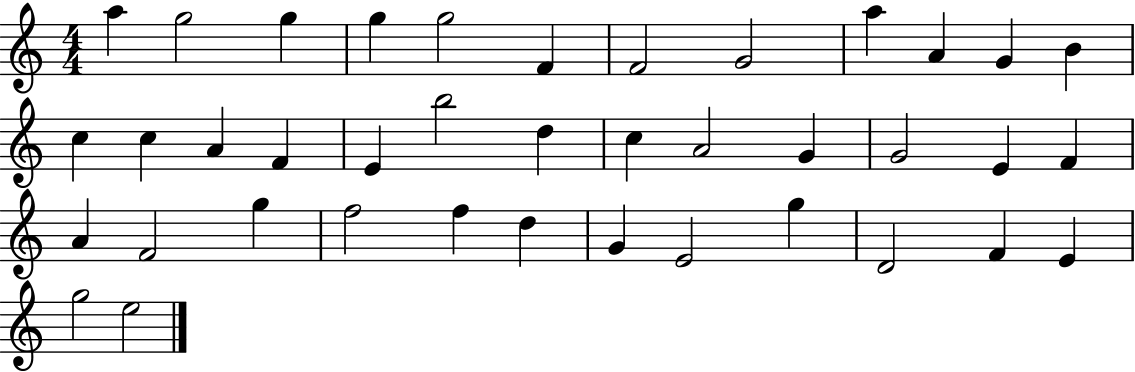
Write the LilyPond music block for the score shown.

{
  \clef treble
  \numericTimeSignature
  \time 4/4
  \key c \major
  a''4 g''2 g''4 | g''4 g''2 f'4 | f'2 g'2 | a''4 a'4 g'4 b'4 | \break c''4 c''4 a'4 f'4 | e'4 b''2 d''4 | c''4 a'2 g'4 | g'2 e'4 f'4 | \break a'4 f'2 g''4 | f''2 f''4 d''4 | g'4 e'2 g''4 | d'2 f'4 e'4 | \break g''2 e''2 | \bar "|."
}